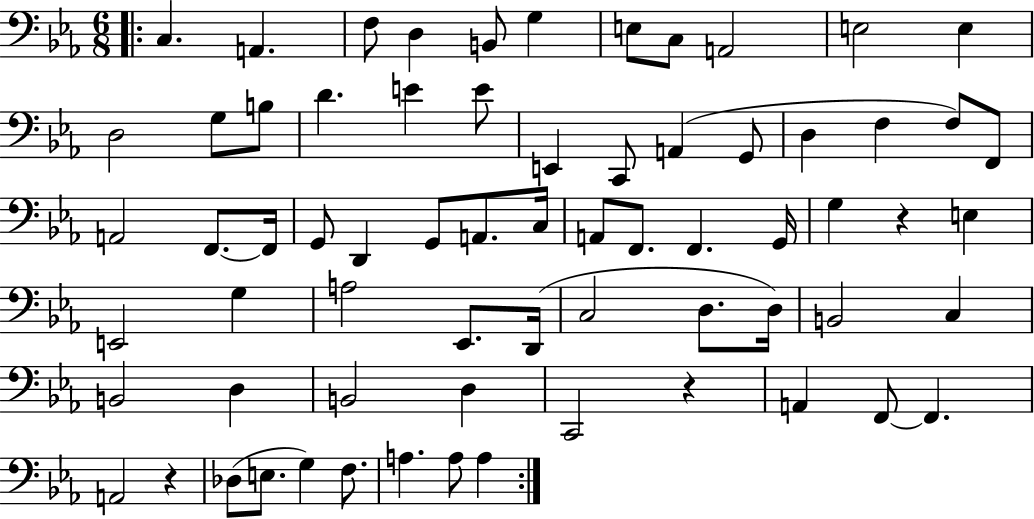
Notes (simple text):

C3/q. A2/q. F3/e D3/q B2/e G3/q E3/e C3/e A2/h E3/h E3/q D3/h G3/e B3/e D4/q. E4/q E4/e E2/q C2/e A2/q G2/e D3/q F3/q F3/e F2/e A2/h F2/e. F2/s G2/e D2/q G2/e A2/e. C3/s A2/e F2/e. F2/q. G2/s G3/q R/q E3/q E2/h G3/q A3/h Eb2/e. D2/s C3/h D3/e. D3/s B2/h C3/q B2/h D3/q B2/h D3/q C2/h R/q A2/q F2/e F2/q. A2/h R/q Db3/e E3/e. G3/q F3/e. A3/q. A3/e A3/q